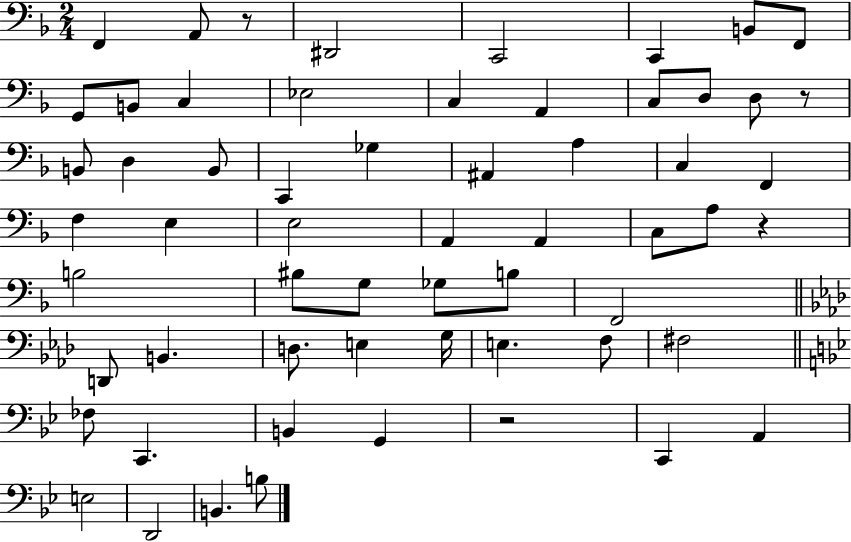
F2/q A2/e R/e D#2/h C2/h C2/q B2/e F2/e G2/e B2/e C3/q Eb3/h C3/q A2/q C3/e D3/e D3/e R/e B2/e D3/q B2/e C2/q Gb3/q A#2/q A3/q C3/q F2/q F3/q E3/q E3/h A2/q A2/q C3/e A3/e R/q B3/h B#3/e G3/e Gb3/e B3/e F2/h D2/e B2/q. D3/e. E3/q G3/s E3/q. F3/e F#3/h Fb3/e C2/q. B2/q G2/q R/h C2/q A2/q E3/h D2/h B2/q. B3/e